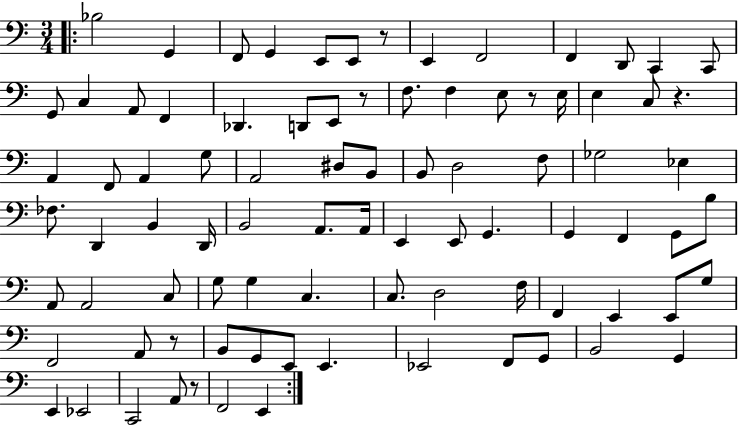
Bb3/h G2/q F2/e G2/q E2/e E2/e R/e E2/q F2/h F2/q D2/e C2/q C2/e G2/e C3/q A2/e F2/q Db2/q. D2/e E2/e R/e F3/e. F3/q E3/e R/e E3/s E3/q C3/e R/q. A2/q F2/e A2/q G3/e A2/h D#3/e B2/e B2/e D3/h F3/e Gb3/h Eb3/q Fb3/e. D2/q B2/q D2/s B2/h A2/e. A2/s E2/q E2/e G2/q. G2/q F2/q G2/e B3/e A2/e A2/h C3/e G3/e G3/q C3/q. C3/e. D3/h F3/s F2/q E2/q E2/e G3/e F2/h A2/e R/e B2/e G2/e E2/e E2/q. Eb2/h F2/e G2/e B2/h G2/q E2/q Eb2/h C2/h A2/e R/e F2/h E2/q